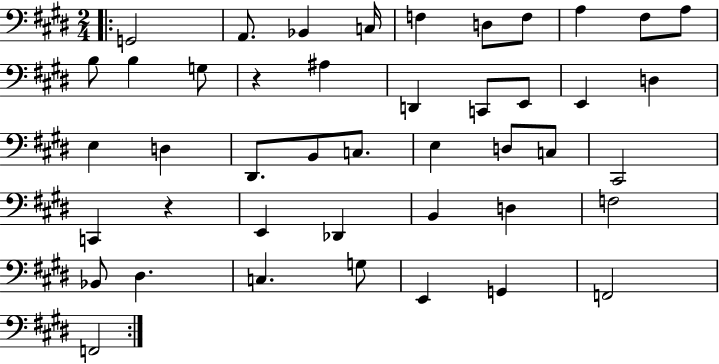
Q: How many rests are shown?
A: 2